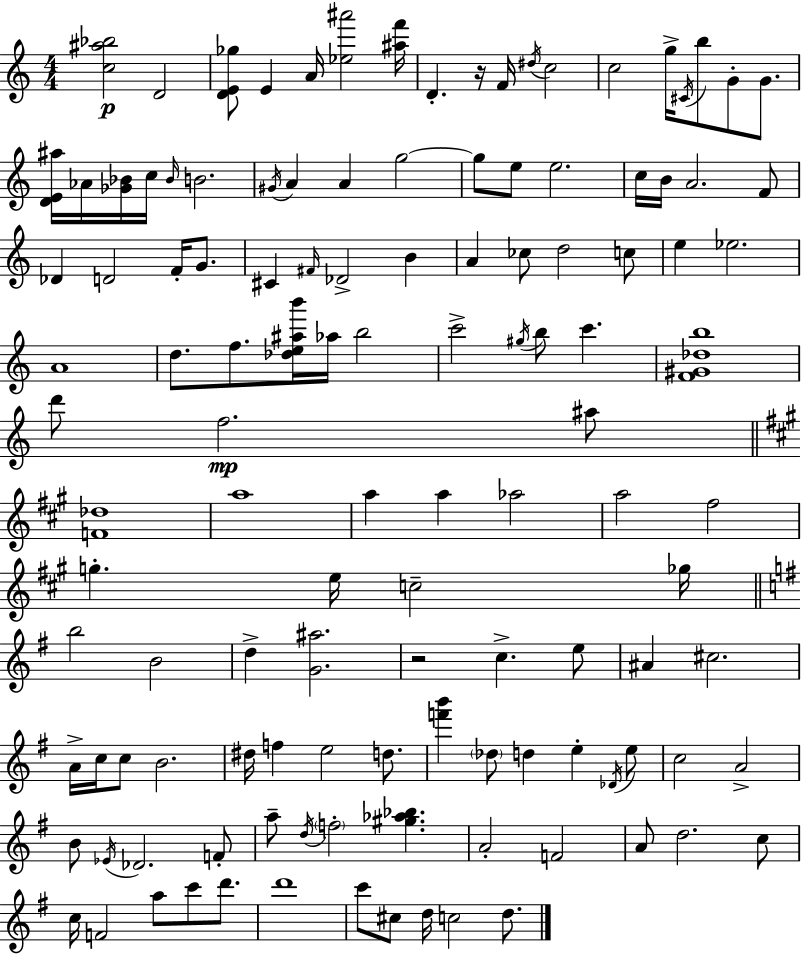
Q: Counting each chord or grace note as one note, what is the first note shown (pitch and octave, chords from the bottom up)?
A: [C5,A#5,Bb5]